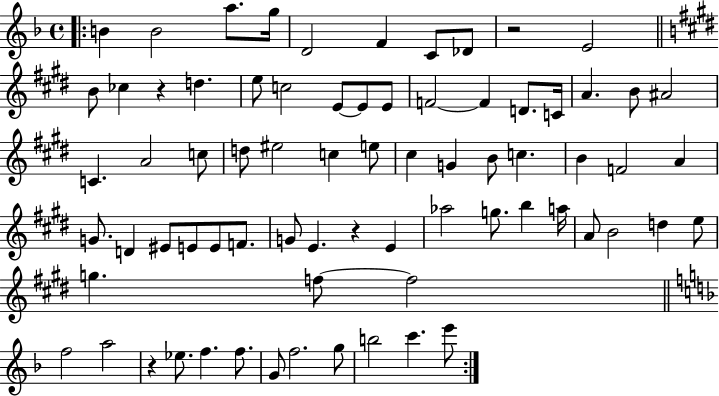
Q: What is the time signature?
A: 4/4